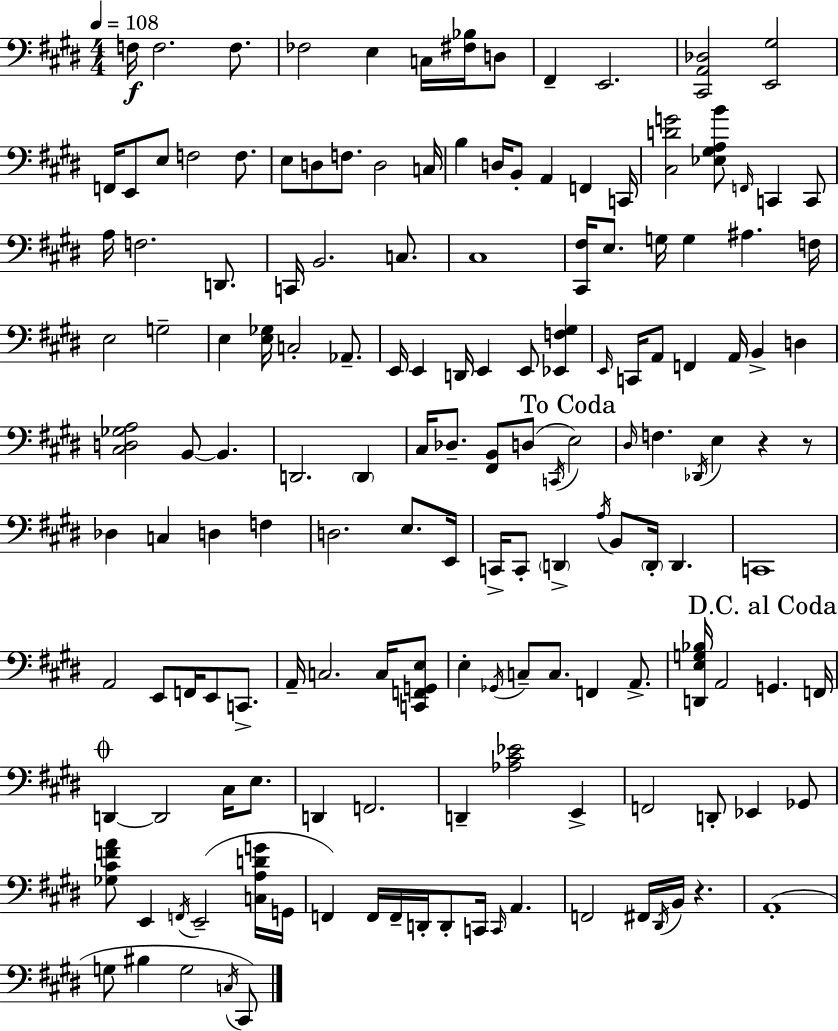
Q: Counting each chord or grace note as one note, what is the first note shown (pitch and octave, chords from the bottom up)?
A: F3